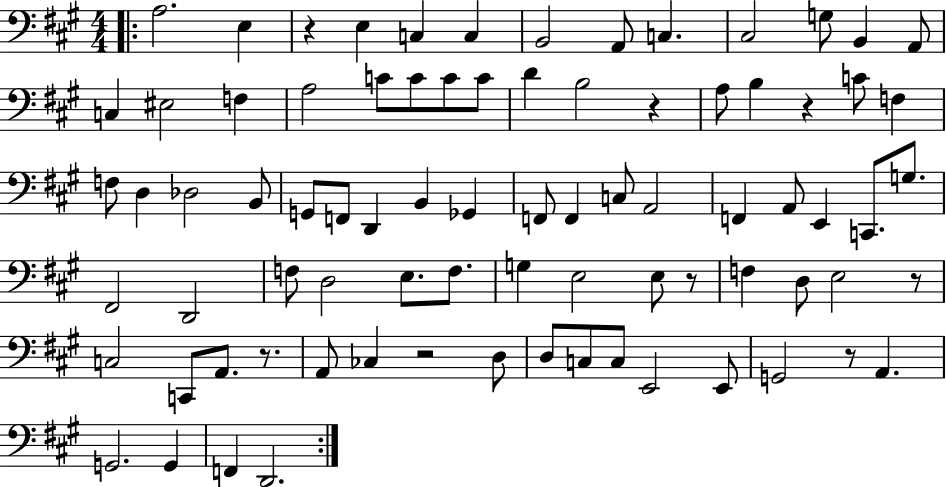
X:1
T:
M:4/4
L:1/8
K:A clef=bass
|: A,6 E,2 | z2 E,2 =C,2 =C,2 | B,,4 A,, =C,3 | C,4 =G, B,,2 A,, |
=C,2 ^E,4 =F,2 | A,4 =C =C =C =C | D2 B,4 z2 | A, B,2 z2 =C =F,2 |
=F, D,2 _D,4 B,, | =G,, =F,, D,,2 B,,2 _G,,2 | =F,, =F,,2 =C, A,,4 | =F,,2 A,, E,,2 =C,,3/2 =G,3/2 |
F,,4 D,,4 | =F, D,4 E,3/2 =F,3/2 | =G,2 E,4 E, z | =F,2 D, E,4 z |
=C,4 =C,, A,,3/2 z3/2 | A,, _C,2 z4 D, | D, =C, =C, E,,4 E,, | =G,,4 z A,,3 |
=G,,6 =G,,2 | =F,,2 D,,6 :|